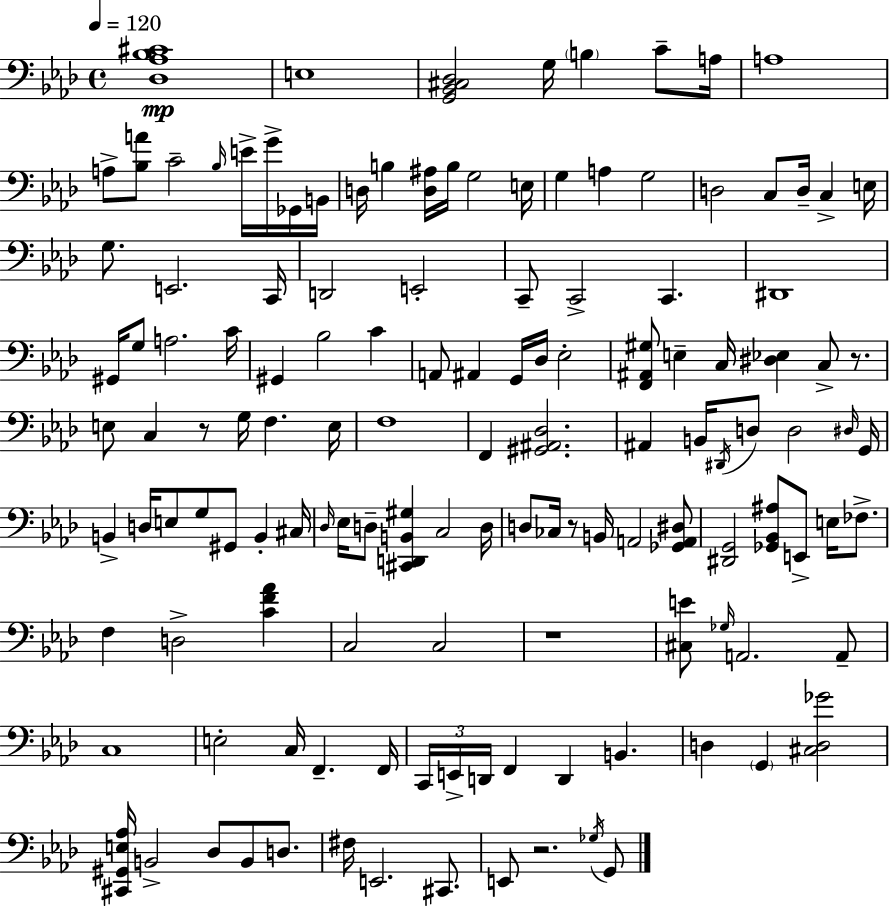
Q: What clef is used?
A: bass